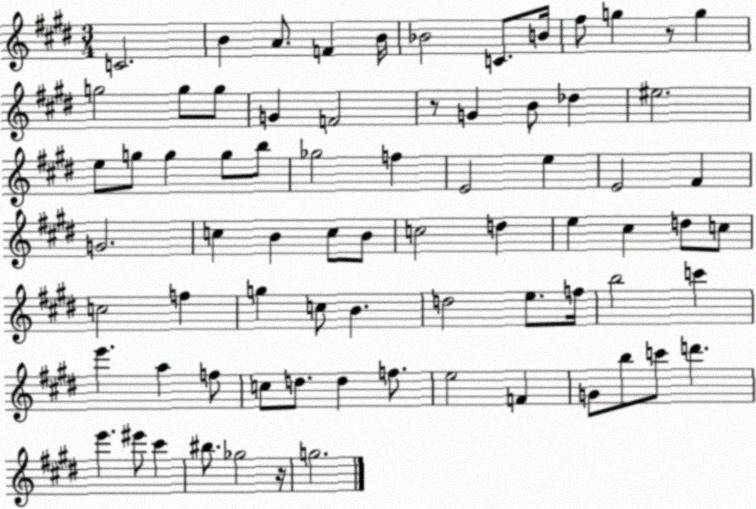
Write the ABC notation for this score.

X:1
T:
M:3/4
L:1/8
K:E
=C6 | B2 A3/2 =F2 B/2 | _B4 =C3/2 =B/2 | f =g2 z =g2 |
=g4 =g =g | =G2 =F4 | z =G2 B _d2 | ^e6 |
e =g =g2 =g b | _g4 =f2 | E4 e2 | E4 F2 |
=G6 | =c2 B2 =c B | =c4 =d2 | e2 c2 =d =c |
=c4 =f2 | =g2 =c B3 | =d4 e3/2 =f/2 | b4 =c'2 |
e'3 a2 =f | =c =d3/2 =d2 =f3/2 | e4 =F2 | =G b =c' =d'3 |
e'3 ^e' c'2 | ^b3/2 _g4 z/2 | =g6 |]